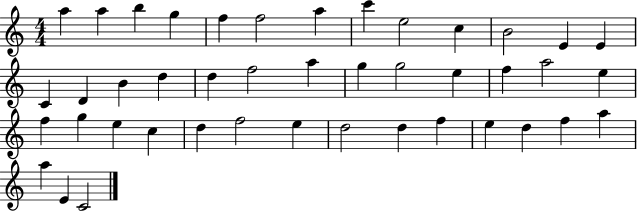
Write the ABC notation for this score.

X:1
T:
M:4/4
L:1/8
K:C
a2 a2 b2 g2 | f2 f4 a2 | c'2 e4 c2 | B4 E2 E2 |
C2 D2 B2 d2 | d2 f4 a2 | g2 g4 e2 | f2 a4 e2 |
f2 g2 e2 c2 | d2 f4 e2 | d4 d2 f2 | e2 d2 f2 a2 |
a2 E2 C4 |]